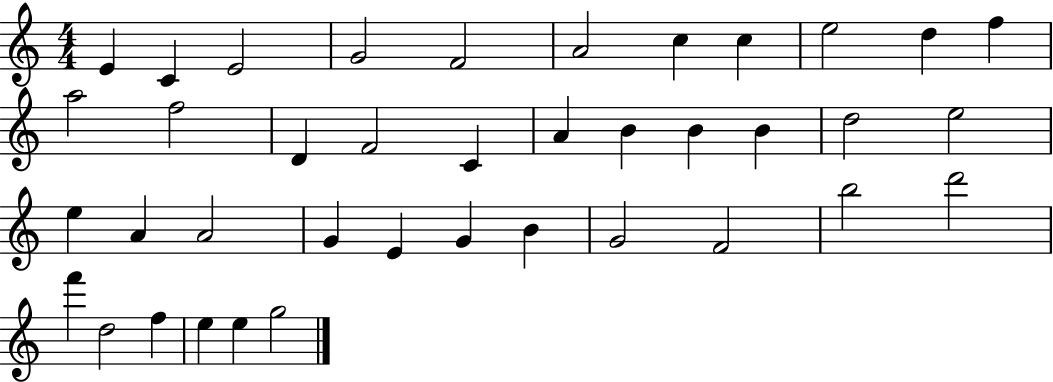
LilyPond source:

{
  \clef treble
  \numericTimeSignature
  \time 4/4
  \key c \major
  e'4 c'4 e'2 | g'2 f'2 | a'2 c''4 c''4 | e''2 d''4 f''4 | \break a''2 f''2 | d'4 f'2 c'4 | a'4 b'4 b'4 b'4 | d''2 e''2 | \break e''4 a'4 a'2 | g'4 e'4 g'4 b'4 | g'2 f'2 | b''2 d'''2 | \break f'''4 d''2 f''4 | e''4 e''4 g''2 | \bar "|."
}